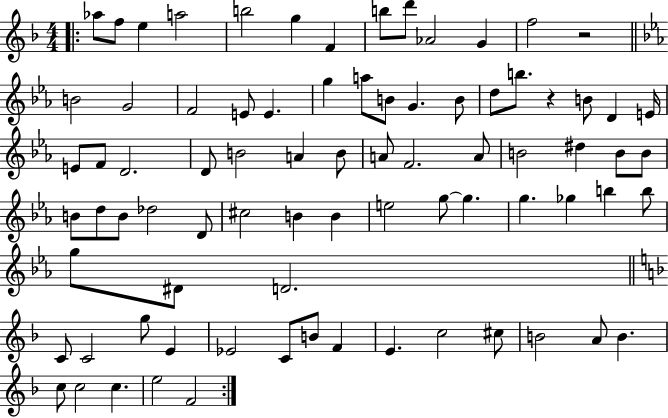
Ab5/e F5/e E5/q A5/h B5/h G5/q F4/q B5/e D6/e Ab4/h G4/q F5/h R/h B4/h G4/h F4/h E4/e E4/q. G5/q A5/e B4/e G4/q. B4/e D5/e B5/e. R/q B4/e D4/q E4/s E4/e F4/e D4/h. D4/e B4/h A4/q B4/e A4/e F4/h. A4/e B4/h D#5/q B4/e B4/e B4/e D5/e B4/e Db5/h D4/e C#5/h B4/q B4/q E5/h G5/e G5/q. G5/q. Gb5/q B5/q B5/e G5/e D#4/e D4/h. C4/e C4/h G5/e E4/q Eb4/h C4/e B4/e F4/q E4/q. C5/h C#5/e B4/h A4/e B4/q. C5/e C5/h C5/q. E5/h F4/h